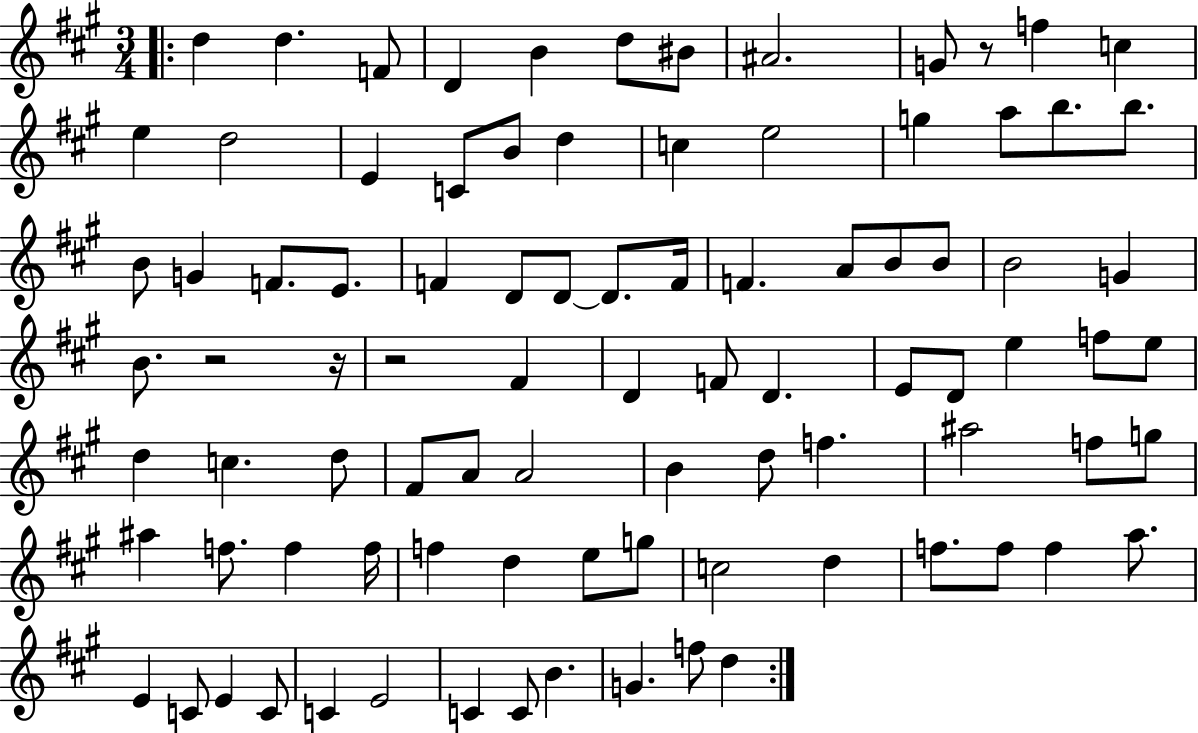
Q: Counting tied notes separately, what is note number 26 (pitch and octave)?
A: F4